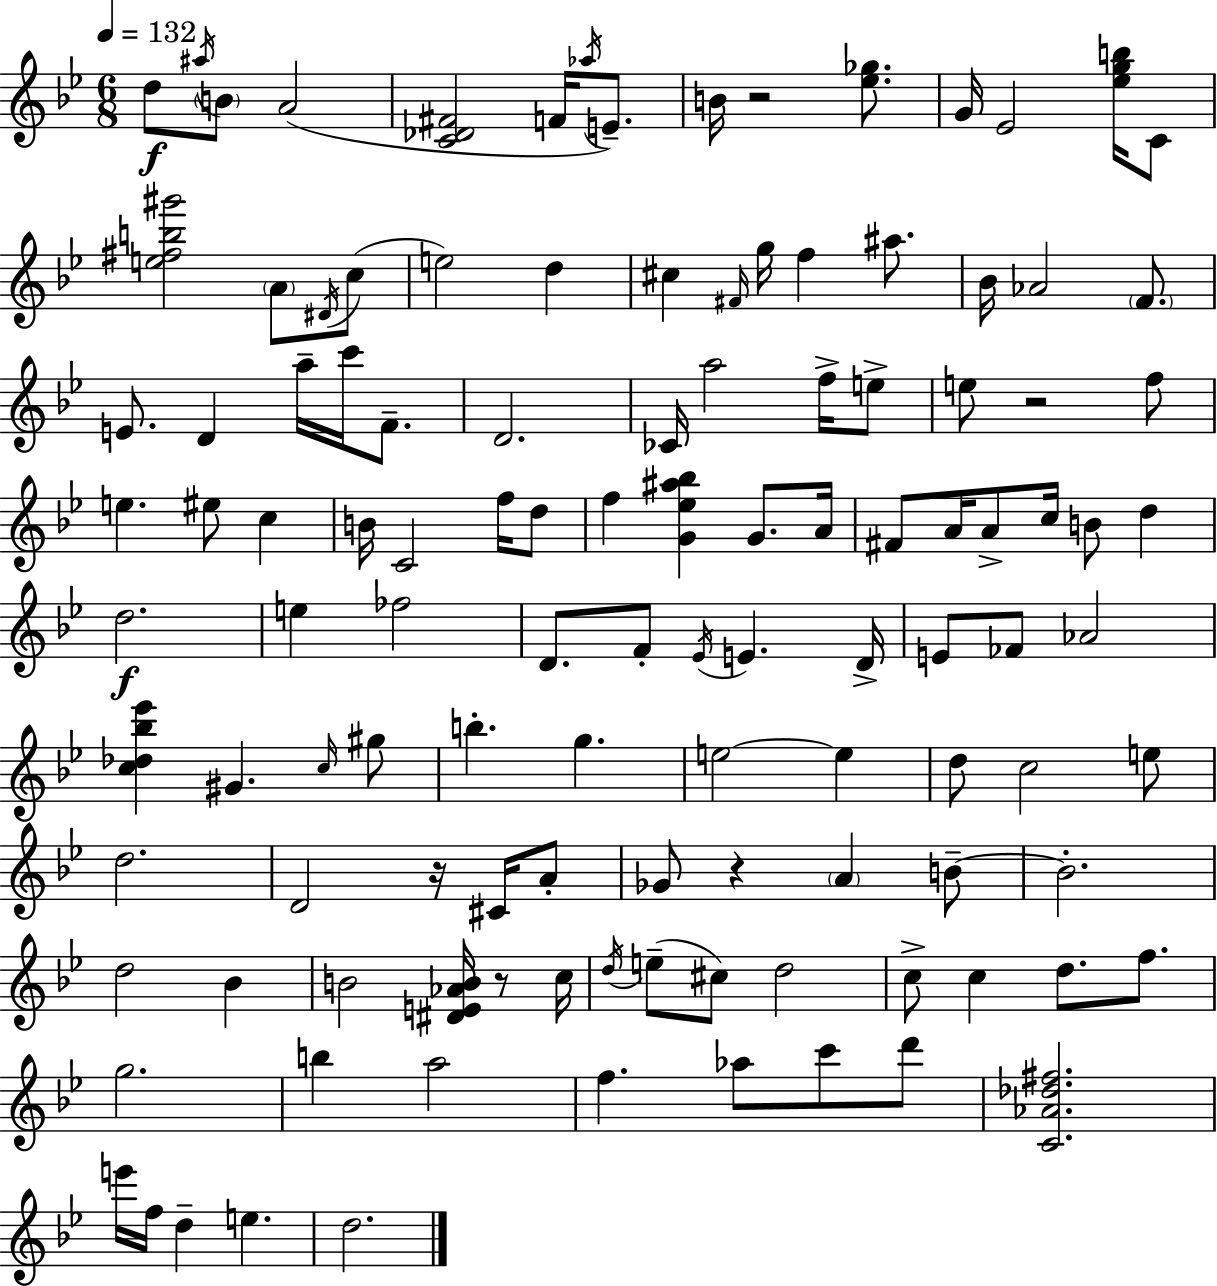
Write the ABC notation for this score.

X:1
T:
M:6/8
L:1/8
Q:1/4=132
K:Bb
!f!d {/^a/2} =B (=A4 | [C_D^F]4 =F/2 {/_a/2} !tenuto!=E3/2) | =B/2 z4 [e_g]3/2 | G/2 E4 [eg=b]/2 C |
[=e^f=b^g']4 A {/^D/2} (c | =e4) d2 | ^c2 {^F/2} g/2 =f2 ^a3/2 | B/2 _A4 F3/2 |
=E3/2 D2 !tenuto!a/2 c'/2 !tenuto!F3/2 | D6 | _C/2 a4 !accent!f/2 !accent!=e | =e z4 f |
=e3 ^e c2 | =B/2 C4 f/2 d | f2 [Ge^ab]2 G3/2 =A/2 | ^F A/2 !accent!A c/2 =B d2 |
!f!d6 | =e2 _f4 | D3/2 .F {/E/2} =E3 !accent!D/2 | =E _F _A4 |
[c_dbe']2 ^G3 {c/2} ^g | .=b3 g3 | =e4- =e2 | d c4 =e |
d6 | D4 z/2 ^C/2 .A | _G z2 A2 !tenuto!=B- | .=B6 |
d4 B2 | =B4 [^D=E_A=B]/2 z c/2 | {/d/2} (!tenuto!=e ^c) d4 | !accent!c c2 d3/2 f3/2 |
g6 | =b2 a4 | f3 _a c' d' | [C_A_d^f]6 |
=e'/2 f/2 !tenuto!d2 =e3 | d6 |]